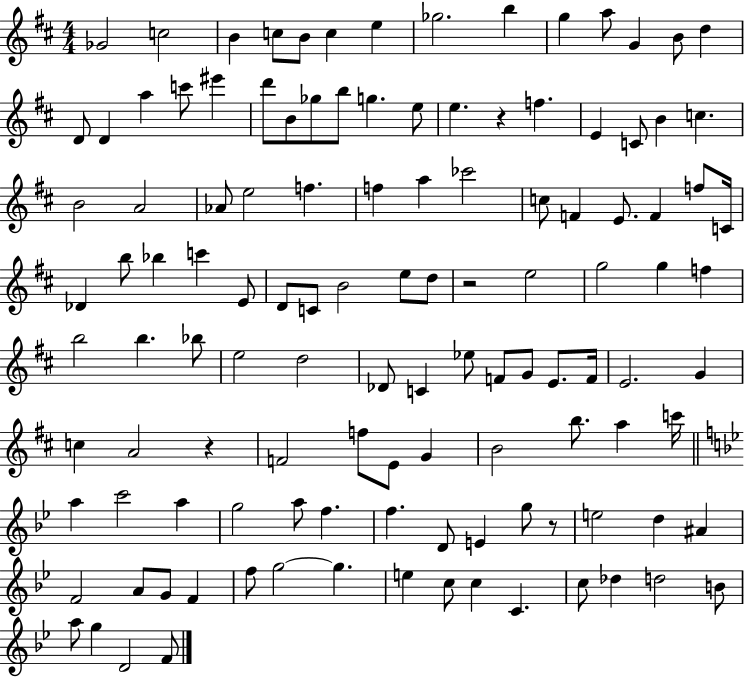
{
  \clef treble
  \numericTimeSignature
  \time 4/4
  \key d \major
  ges'2 c''2 | b'4 c''8 b'8 c''4 e''4 | ges''2. b''4 | g''4 a''8 g'4 b'8 d''4 | \break d'8 d'4 a''4 c'''8 eis'''4 | d'''8 b'8 ges''8 b''8 g''4. e''8 | e''4. r4 f''4. | e'4 c'8 b'4 c''4. | \break b'2 a'2 | aes'8 e''2 f''4. | f''4 a''4 ces'''2 | c''8 f'4 e'8. f'4 f''8 c'16 | \break des'4 b''8 bes''4 c'''4 e'8 | d'8 c'8 b'2 e''8 d''8 | r2 e''2 | g''2 g''4 f''4 | \break b''2 b''4. bes''8 | e''2 d''2 | des'8 c'4 ees''8 f'8 g'8 e'8. f'16 | e'2. g'4 | \break c''4 a'2 r4 | f'2 f''8 e'8 g'4 | b'2 b''8. a''4 c'''16 | \bar "||" \break \key bes \major a''4 c'''2 a''4 | g''2 a''8 f''4. | f''4. d'8 e'4 g''8 r8 | e''2 d''4 ais'4 | \break f'2 a'8 g'8 f'4 | f''8 g''2~ g''4. | e''4 c''8 c''4 c'4. | c''8 des''4 d''2 b'8 | \break a''8 g''4 d'2 f'8 | \bar "|."
}